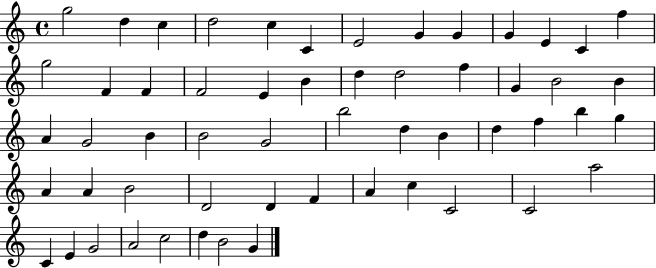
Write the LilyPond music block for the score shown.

{
  \clef treble
  \time 4/4
  \defaultTimeSignature
  \key c \major
  g''2 d''4 c''4 | d''2 c''4 c'4 | e'2 g'4 g'4 | g'4 e'4 c'4 f''4 | \break g''2 f'4 f'4 | f'2 e'4 b'4 | d''4 d''2 f''4 | g'4 b'2 b'4 | \break a'4 g'2 b'4 | b'2 g'2 | b''2 d''4 b'4 | d''4 f''4 b''4 g''4 | \break a'4 a'4 b'2 | d'2 d'4 f'4 | a'4 c''4 c'2 | c'2 a''2 | \break c'4 e'4 g'2 | a'2 c''2 | d''4 b'2 g'4 | \bar "|."
}